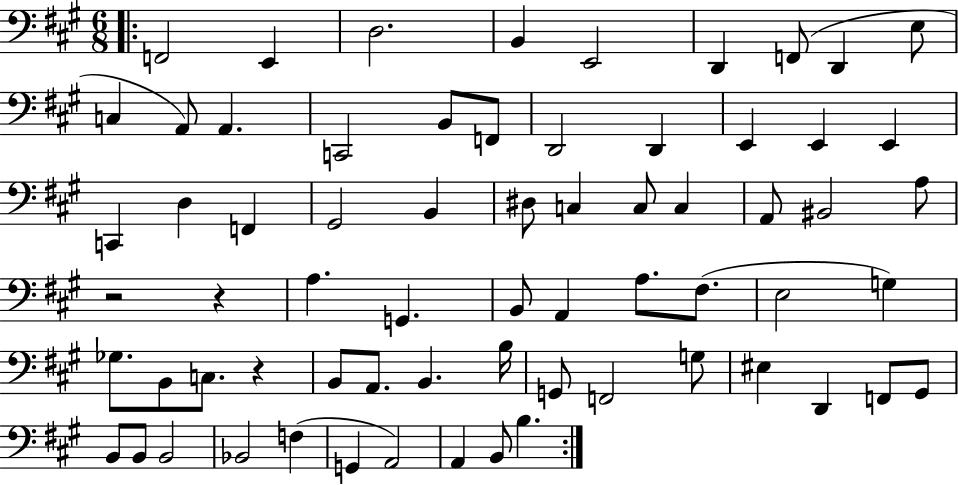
F2/h E2/q D3/h. B2/q E2/h D2/q F2/e D2/q E3/e C3/q A2/e A2/q. C2/h B2/e F2/e D2/h D2/q E2/q E2/q E2/q C2/q D3/q F2/q G#2/h B2/q D#3/e C3/q C3/e C3/q A2/e B#2/h A3/e R/h R/q A3/q. G2/q. B2/e A2/q A3/e. F#3/e. E3/h G3/q Gb3/e. B2/e C3/e. R/q B2/e A2/e. B2/q. B3/s G2/e F2/h G3/e E#3/q D2/q F2/e G#2/e B2/e B2/e B2/h Bb2/h F3/q G2/q A2/h A2/q B2/e B3/q.